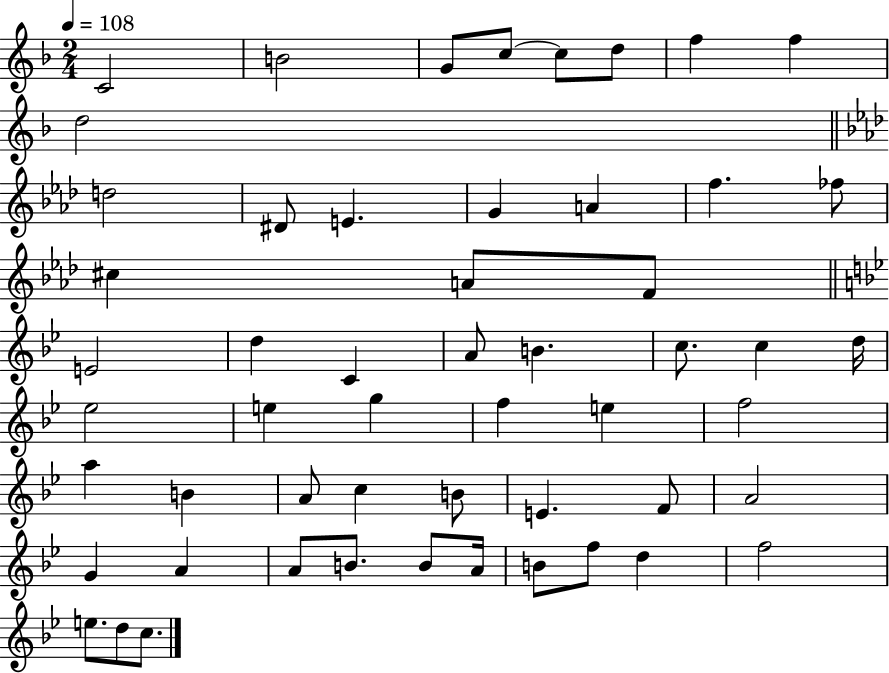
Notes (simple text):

C4/h B4/h G4/e C5/e C5/e D5/e F5/q F5/q D5/h D5/h D#4/e E4/q. G4/q A4/q F5/q. Fb5/e C#5/q A4/e F4/e E4/h D5/q C4/q A4/e B4/q. C5/e. C5/q D5/s Eb5/h E5/q G5/q F5/q E5/q F5/h A5/q B4/q A4/e C5/q B4/e E4/q. F4/e A4/h G4/q A4/q A4/e B4/e. B4/e A4/s B4/e F5/e D5/q F5/h E5/e. D5/e C5/e.